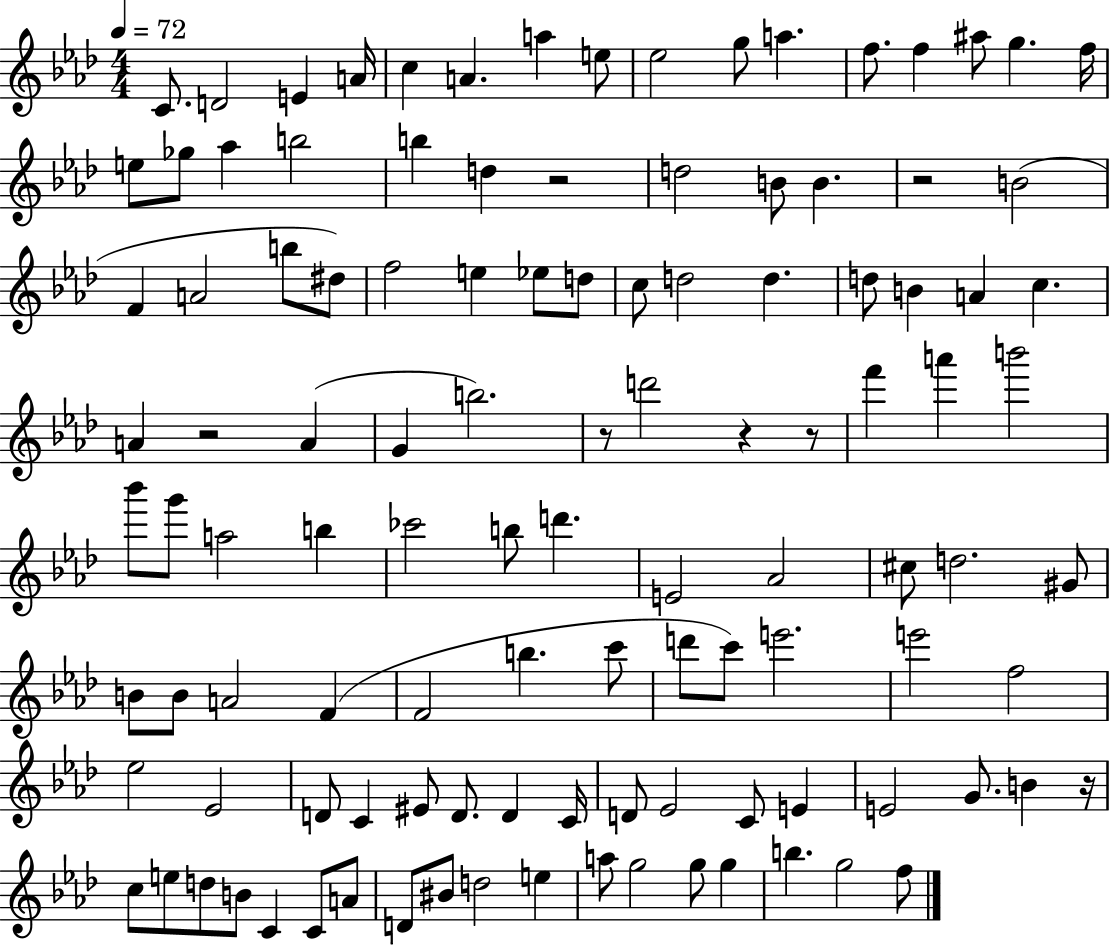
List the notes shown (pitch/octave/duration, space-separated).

C4/e. D4/h E4/q A4/s C5/q A4/q. A5/q E5/e Eb5/h G5/e A5/q. F5/e. F5/q A#5/e G5/q. F5/s E5/e Gb5/e Ab5/q B5/h B5/q D5/q R/h D5/h B4/e B4/q. R/h B4/h F4/q A4/h B5/e D#5/e F5/h E5/q Eb5/e D5/e C5/e D5/h D5/q. D5/e B4/q A4/q C5/q. A4/q R/h A4/q G4/q B5/h. R/e D6/h R/q R/e F6/q A6/q B6/h Bb6/e G6/e A5/h B5/q Cb6/h B5/e D6/q. E4/h Ab4/h C#5/e D5/h. G#4/e B4/e B4/e A4/h F4/q F4/h B5/q. C6/e D6/e C6/e E6/h. E6/h F5/h Eb5/h Eb4/h D4/e C4/q E#4/e D4/e. D4/q C4/s D4/e Eb4/h C4/e E4/q E4/h G4/e. B4/q R/s C5/e E5/e D5/e B4/e C4/q C4/e A4/e D4/e B#4/e D5/h E5/q A5/e G5/h G5/e G5/q B5/q. G5/h F5/e